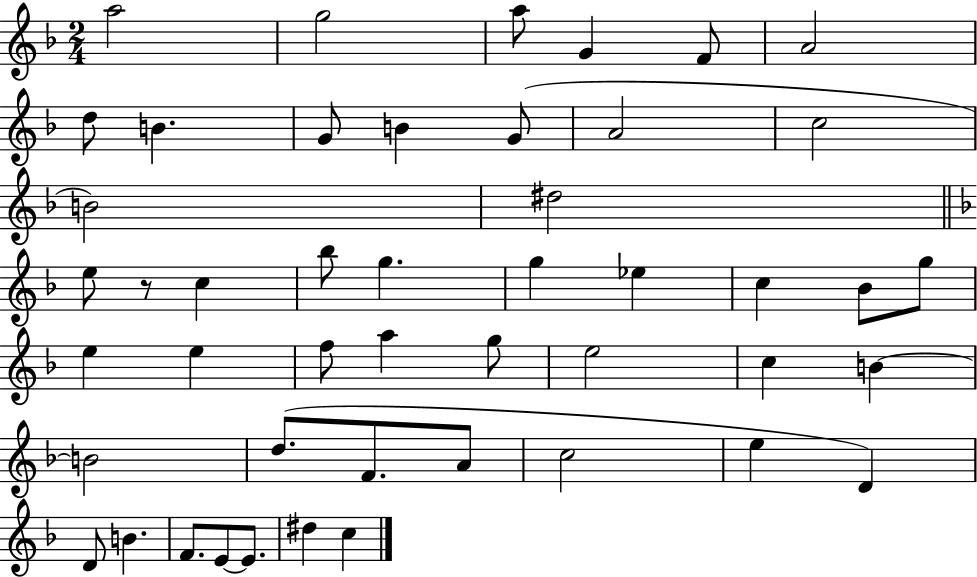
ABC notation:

X:1
T:
M:2/4
L:1/8
K:F
a4 | g4 | a G2 F | A4 |
d =B3 | G =B2 (G | A4 | c4 |
=B4) | ^d4 ||
K:Dm
e z c2 | b g3 | g2 _e2 | c2 B g |
e2 e2 | f a2 g | e4 | c2 =B2- |
=B4 | (d3/2 F3/2 A | c4 | e2 D2) |
D =B3 | F3/2 E- E3/2 | ^d2 c2 |]